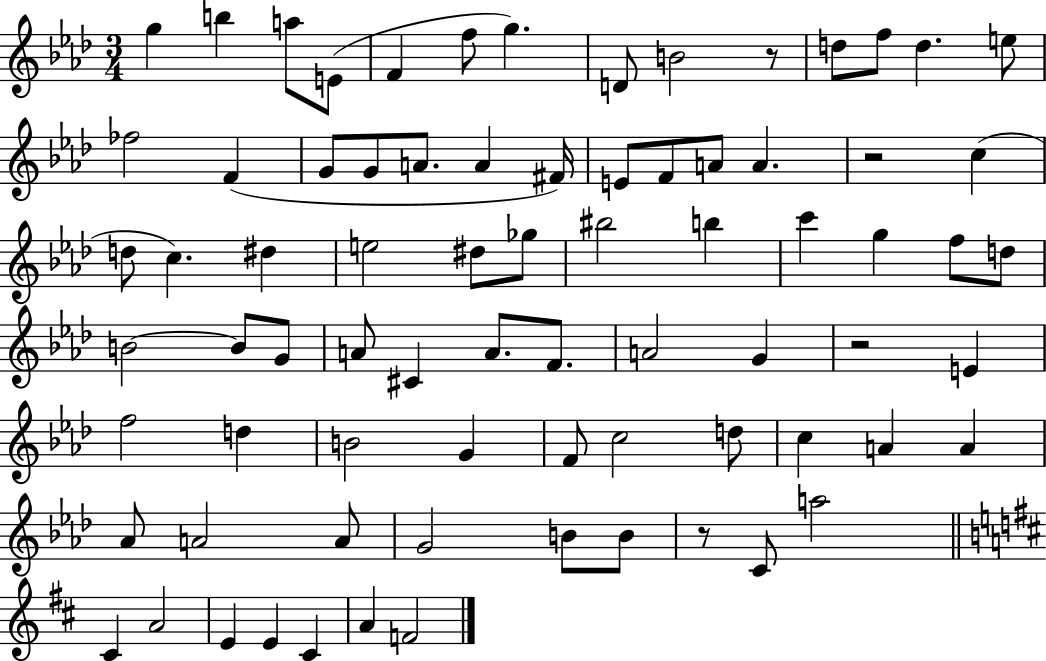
{
  \clef treble
  \numericTimeSignature
  \time 3/4
  \key aes \major
  g''4 b''4 a''8 e'8( | f'4 f''8 g''4.) | d'8 b'2 r8 | d''8 f''8 d''4. e''8 | \break fes''2 f'4( | g'8 g'8 a'8. a'4 fis'16) | e'8 f'8 a'8 a'4. | r2 c''4( | \break d''8 c''4.) dis''4 | e''2 dis''8 ges''8 | bis''2 b''4 | c'''4 g''4 f''8 d''8 | \break b'2~ b'8 g'8 | a'8 cis'4 a'8. f'8. | a'2 g'4 | r2 e'4 | \break f''2 d''4 | b'2 g'4 | f'8 c''2 d''8 | c''4 a'4 a'4 | \break aes'8 a'2 a'8 | g'2 b'8 b'8 | r8 c'8 a''2 | \bar "||" \break \key d \major cis'4 a'2 | e'4 e'4 cis'4 | a'4 f'2 | \bar "|."
}